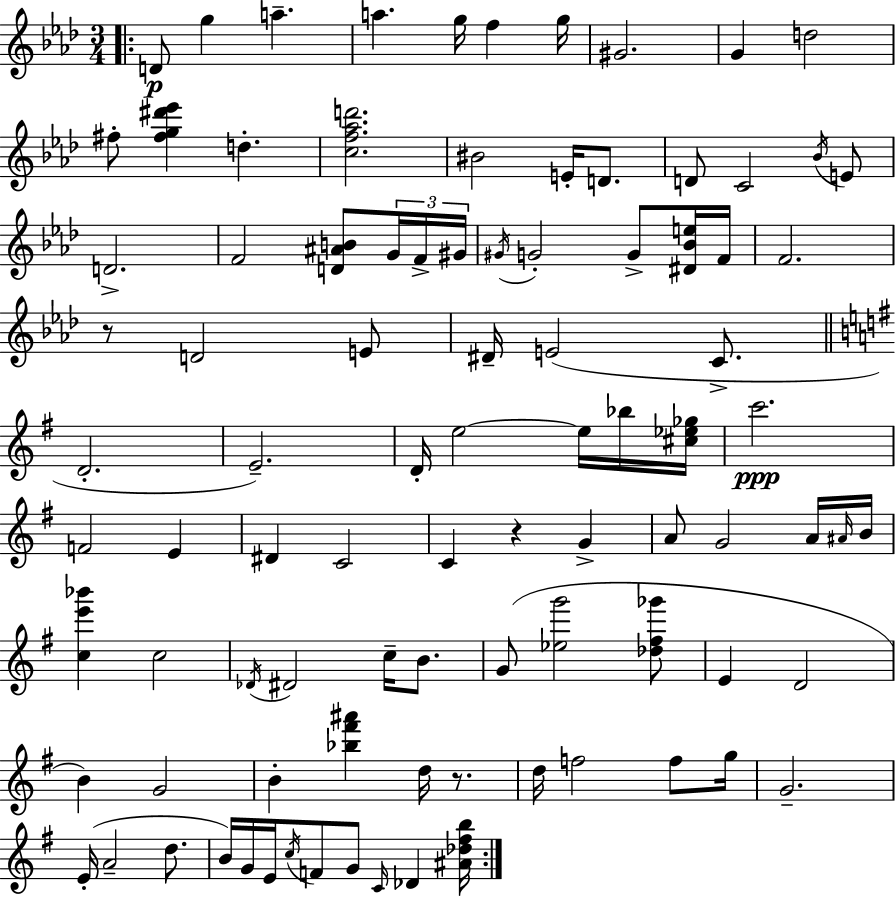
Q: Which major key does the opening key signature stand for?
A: Ab major